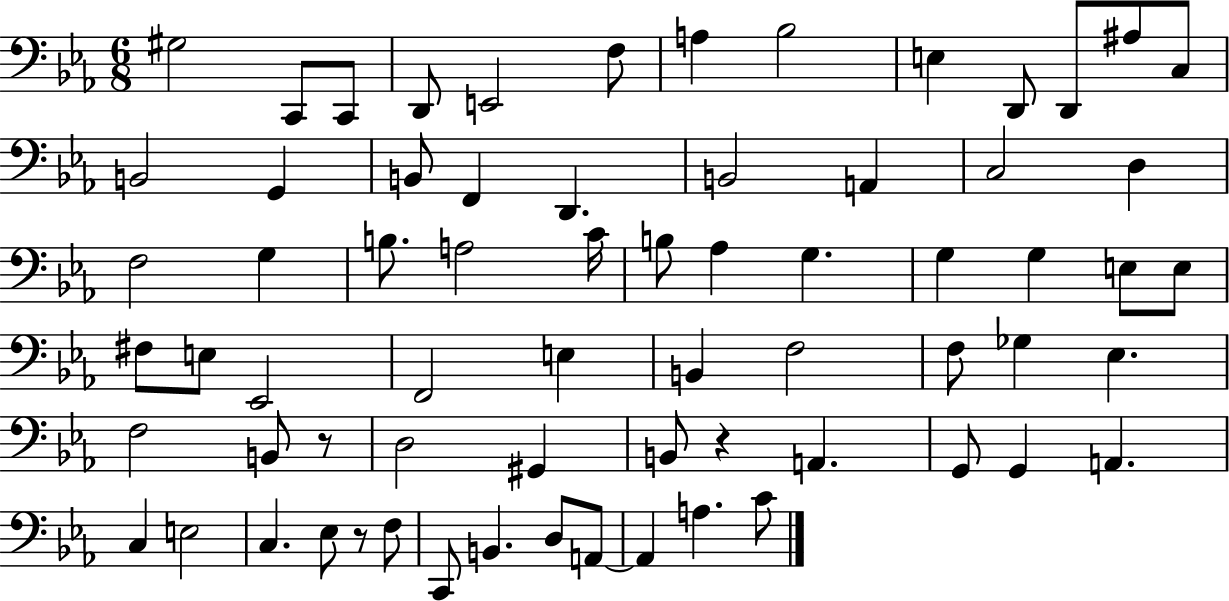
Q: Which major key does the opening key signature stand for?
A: Eb major